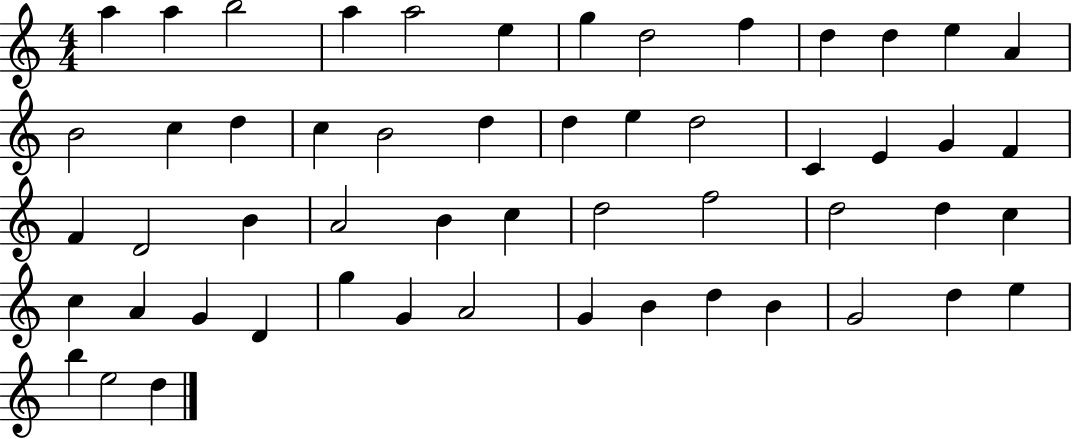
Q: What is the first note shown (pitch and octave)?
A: A5